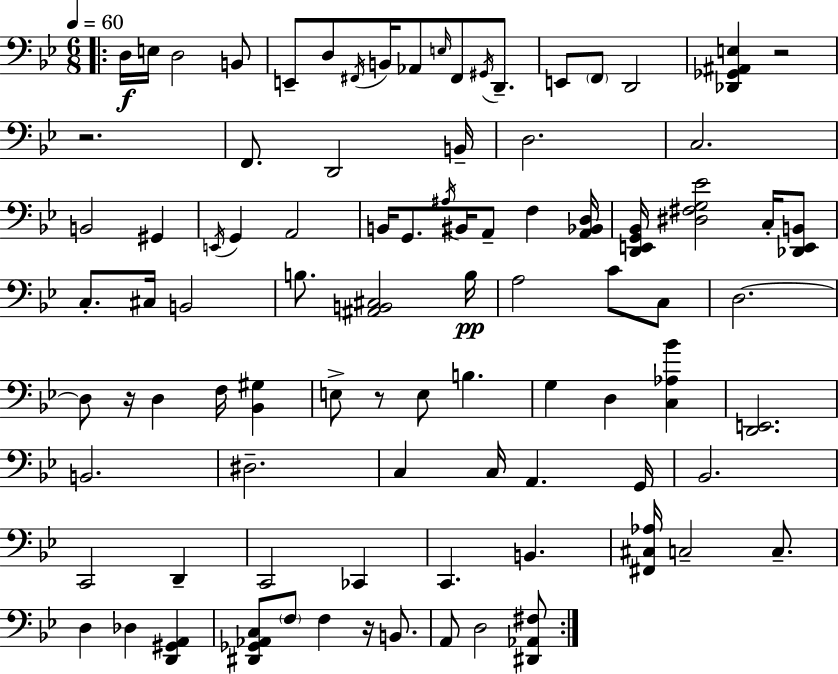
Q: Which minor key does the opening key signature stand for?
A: G minor